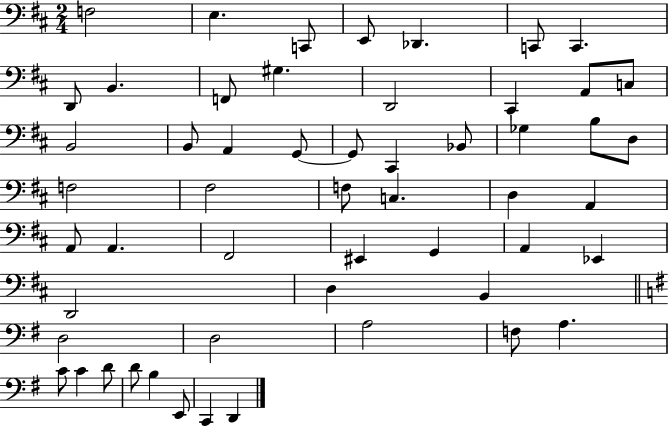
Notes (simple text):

F3/h E3/q. C2/e E2/e Db2/q. C2/e C2/q. D2/e B2/q. F2/e G#3/q. D2/h C#2/q A2/e C3/e B2/h B2/e A2/q G2/e G2/e C#2/q Bb2/e Gb3/q B3/e D3/e F3/h F#3/h F3/e C3/q. D3/q A2/q A2/e A2/q. F#2/h E#2/q G2/q A2/q Eb2/q D2/h D3/q B2/q D3/h D3/h A3/h F3/e A3/q. C4/e C4/q D4/e D4/e B3/q E2/e C2/q D2/q